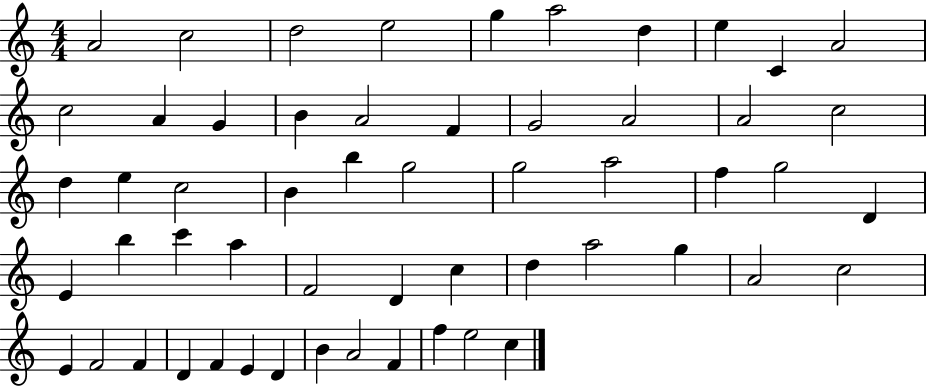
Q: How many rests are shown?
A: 0